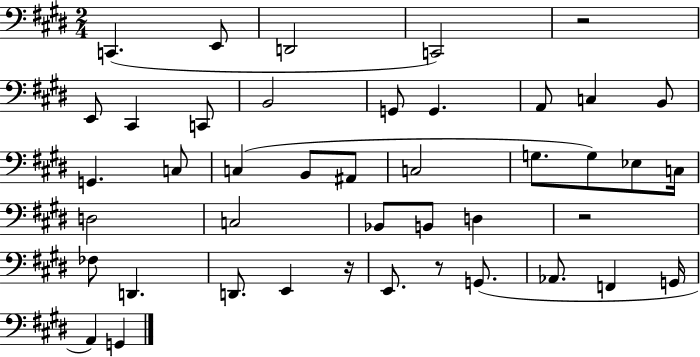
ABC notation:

X:1
T:
M:2/4
L:1/8
K:E clef=bass
(=C,,3 E,, | =D,,4 | =C,,4) | z4 |
E,, C,,2 =C,, | B,,4 | =G,, =G,,3 | A,, =C,2 B,, |
=G,,3 =C, | (=C,2 B,, ^A,, | =C,4 | =G,3/2 =G,) _E, =C,/2 |
=D,4 | =C,4 | _B,, =B,, =D,2 | z4 |
_F, =D,,3 | =D,,3/2 E,,2 z/2 | E,,3/2 z (=G,,3/2 | _A,,3/2 =F,,2 =G,,/2 |
A,,2) =G,,2 |]